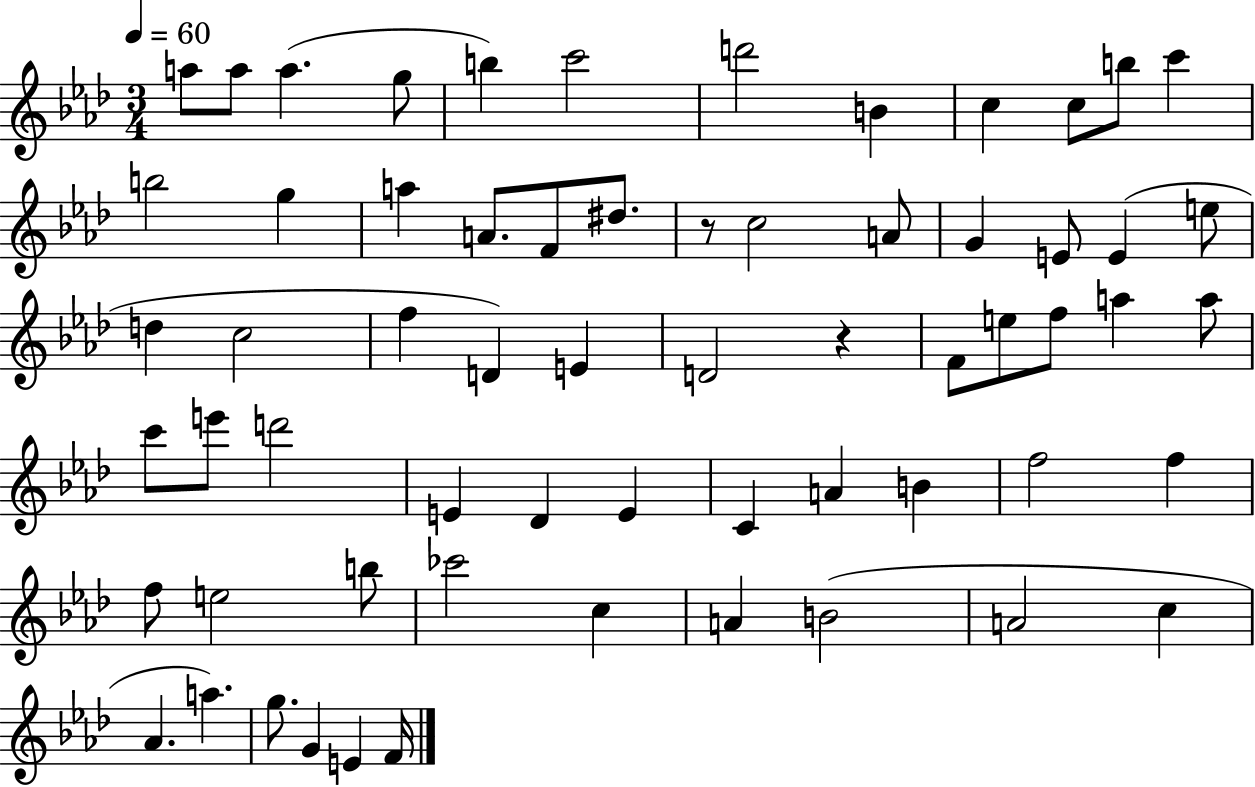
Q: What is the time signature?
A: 3/4